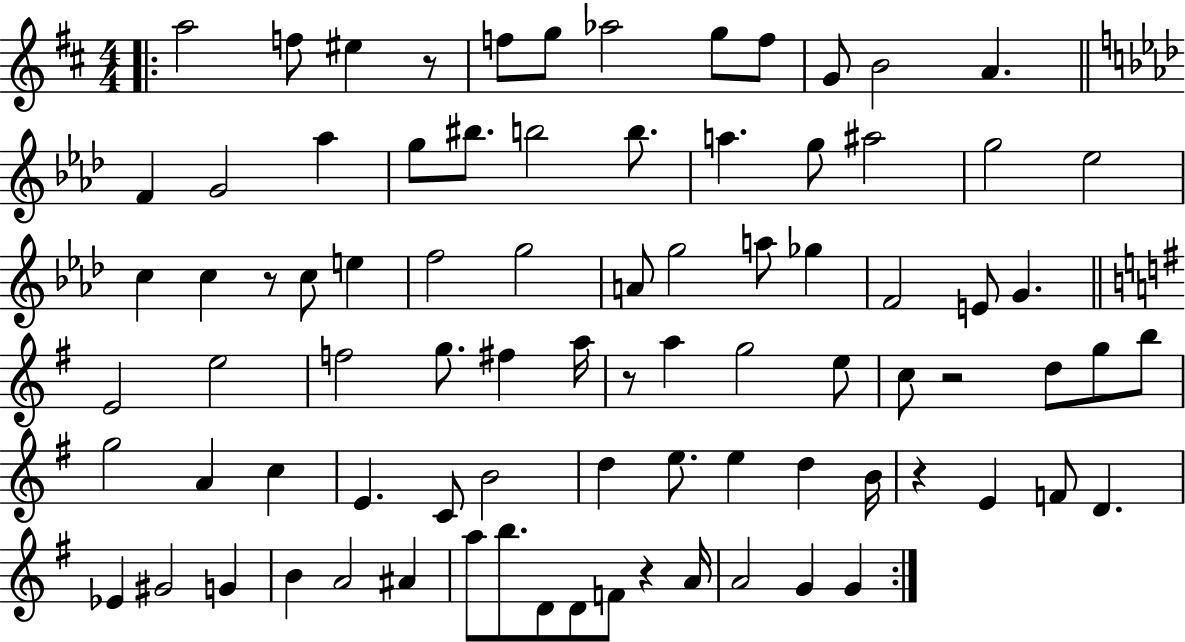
A5/h F5/e E#5/q R/e F5/e G5/e Ab5/h G5/e F5/e G4/e B4/h A4/q. F4/q G4/h Ab5/q G5/e B#5/e. B5/h B5/e. A5/q. G5/e A#5/h G5/h Eb5/h C5/q C5/q R/e C5/e E5/q F5/h G5/h A4/e G5/h A5/e Gb5/q F4/h E4/e G4/q. E4/h E5/h F5/h G5/e. F#5/q A5/s R/e A5/q G5/h E5/e C5/e R/h D5/e G5/e B5/e G5/h A4/q C5/q E4/q. C4/e B4/h D5/q E5/e. E5/q D5/q B4/s R/q E4/q F4/e D4/q. Eb4/q G#4/h G4/q B4/q A4/h A#4/q A5/e B5/e. D4/e D4/e F4/e R/q A4/s A4/h G4/q G4/q